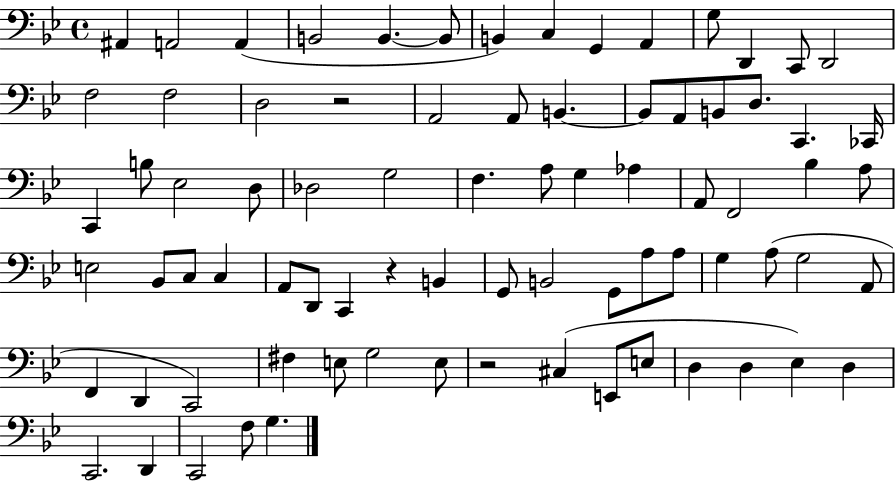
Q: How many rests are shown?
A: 3